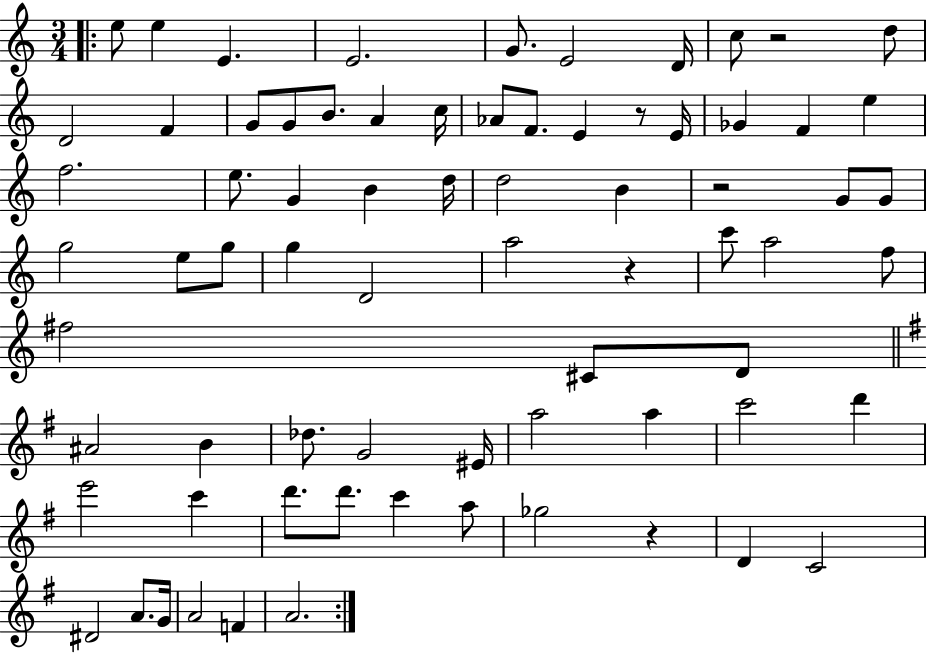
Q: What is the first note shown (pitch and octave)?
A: E5